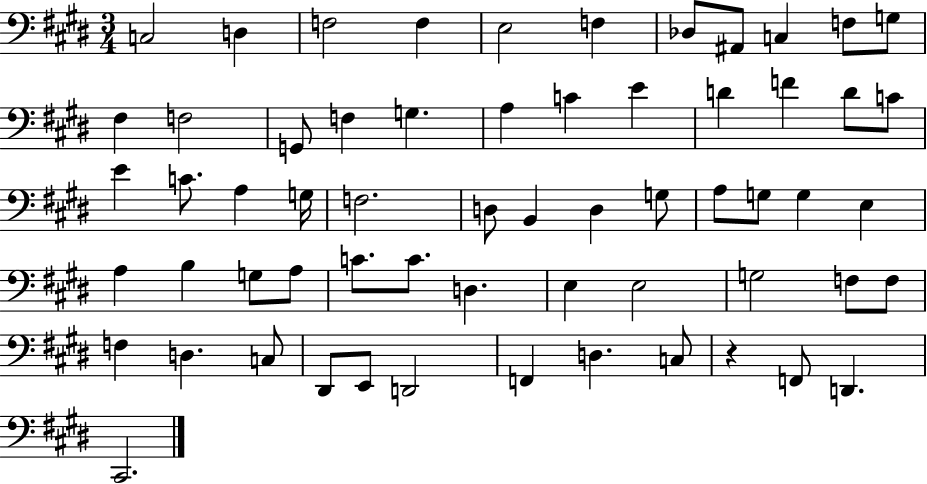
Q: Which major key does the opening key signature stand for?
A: E major